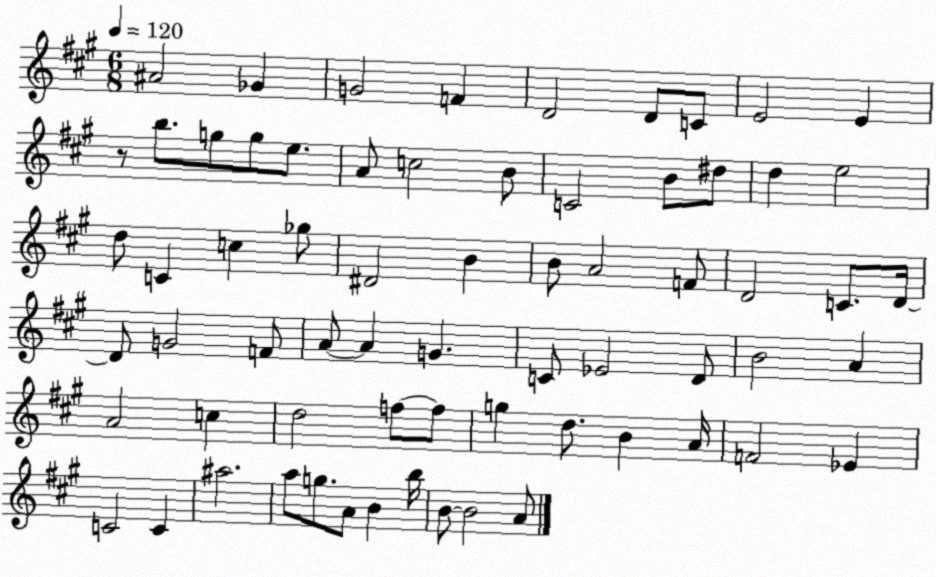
X:1
T:
M:6/8
L:1/8
Q:1/4=120
K:A
^A4 _G2 | =G4 =F2 | D4 D =C | E4 E2 |
z b3/2 =g =g e3/2 | A =c4 B | =C4 B ^d | d2 e4 |
d =C2 =c2 _g | ^D4 B2 | B A4 =F | D4 =C3/2 D/2- |
D =G4 =F | A- A2 =G3 | =C _E4 D | B4 A2 |
A4 =c2 | d4 =f- =f | =g2 d3/2 B2 A/2 | =F4 _E2 |
=C4 =C2 | ^a6 | a =g3/2 A B2 b/2 | B- B4 A |]